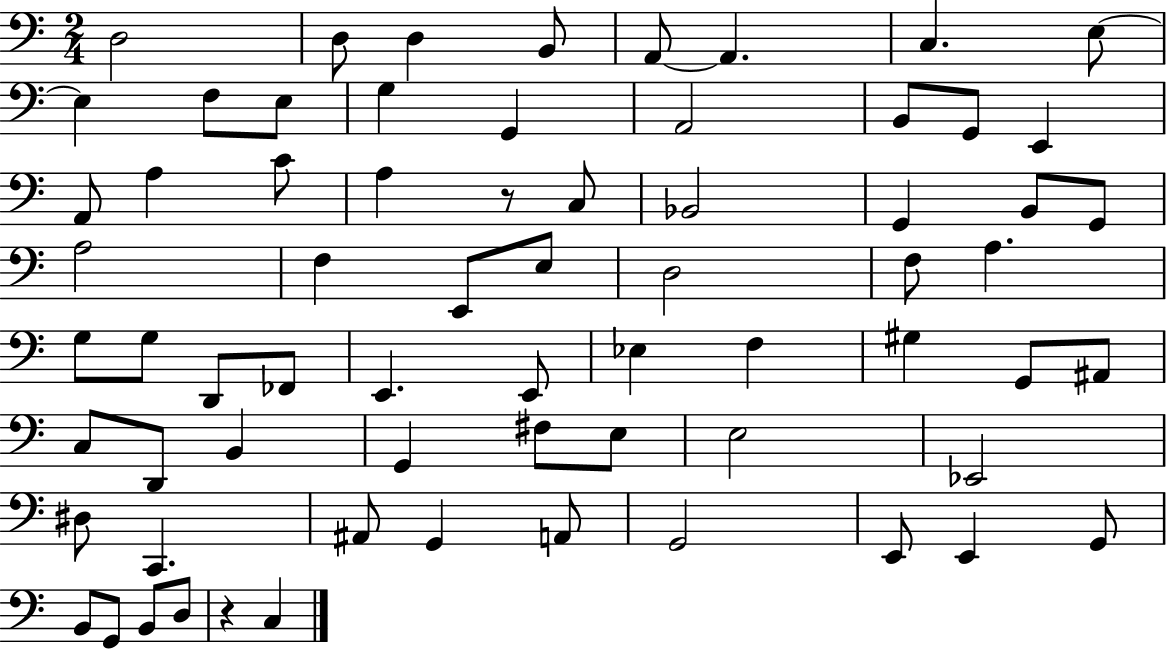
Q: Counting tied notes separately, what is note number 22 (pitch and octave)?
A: C3